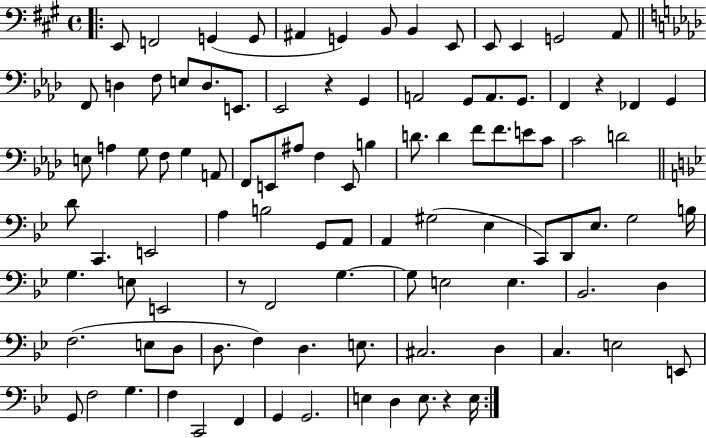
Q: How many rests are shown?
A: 4